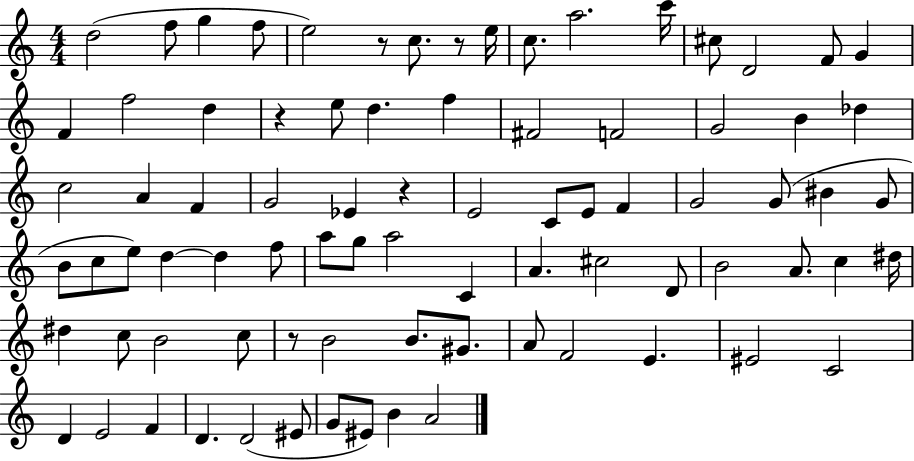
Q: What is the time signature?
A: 4/4